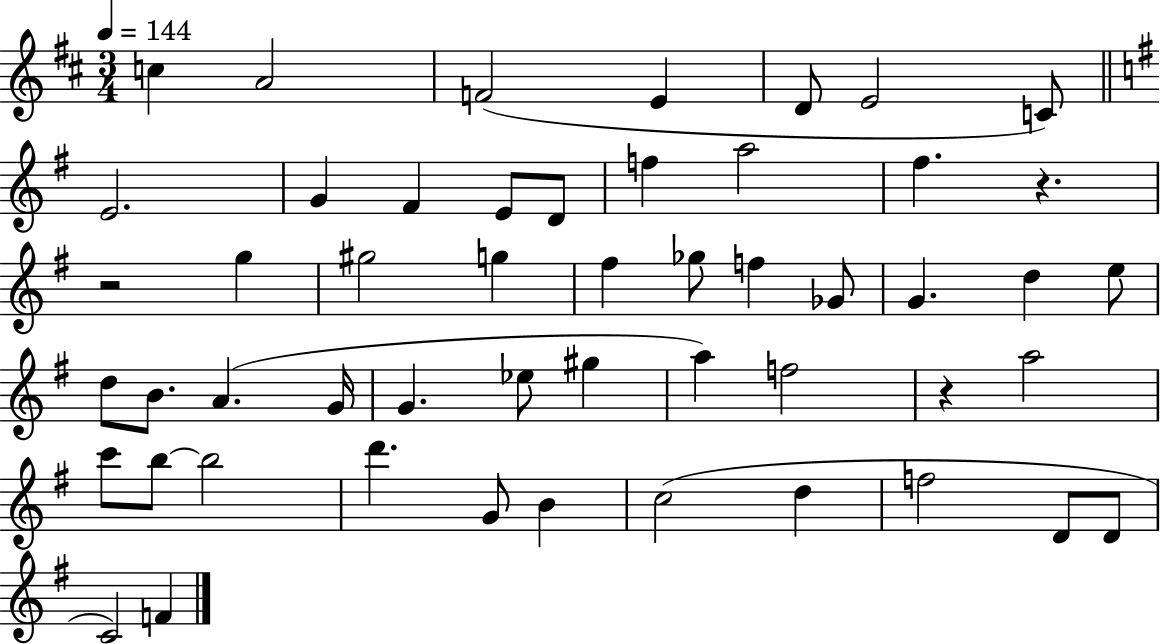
X:1
T:
M:3/4
L:1/8
Q:1/4=144
K:D
=c2 A4 | (=F4 E2 | D E4 =C) ||
K:G
E6 | G2 F2 E D | =f2 a4 | f3 z3 |
z4 g2 | ^g4 =g2 | f2 _g =f2 _G | G3 d2 e |
d B3/2 (A3 G/2 | G3 _e ^g2 | a2) =f4 | z2 a4 |
c' b- b4 | d'3 G B2 | (c4 d2 | =f4 D D |
C4) =F2 |]